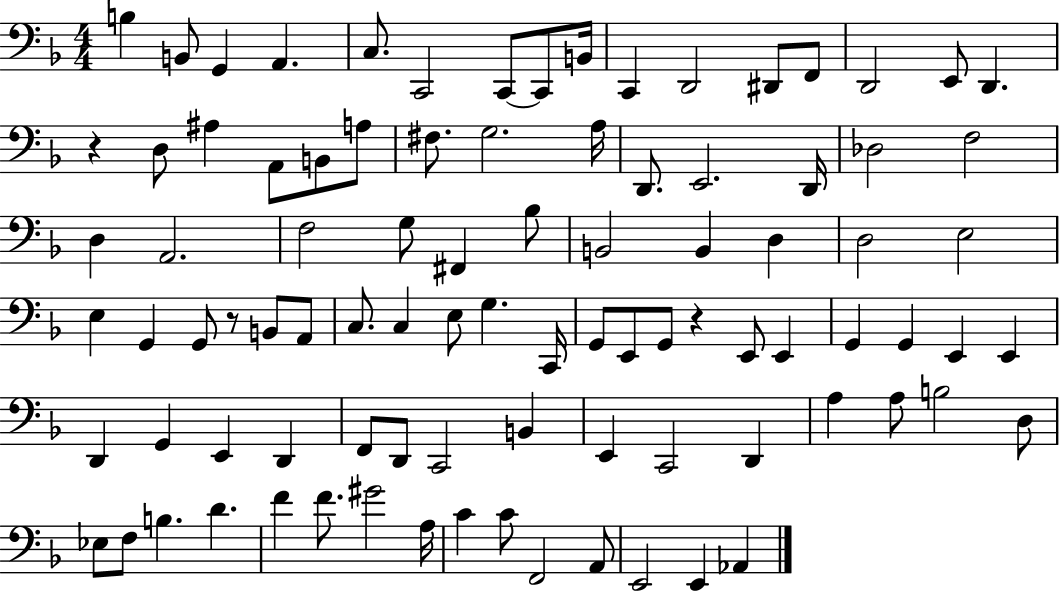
B3/q B2/e G2/q A2/q. C3/e. C2/h C2/e C2/e B2/s C2/q D2/h D#2/e F2/e D2/h E2/e D2/q. R/q D3/e A#3/q A2/e B2/e A3/e F#3/e. G3/h. A3/s D2/e. E2/h. D2/s Db3/h F3/h D3/q A2/h. F3/h G3/e F#2/q Bb3/e B2/h B2/q D3/q D3/h E3/h E3/q G2/q G2/e R/e B2/e A2/e C3/e. C3/q E3/e G3/q. C2/s G2/e E2/e G2/e R/q E2/e E2/q G2/q G2/q E2/q E2/q D2/q G2/q E2/q D2/q F2/e D2/e C2/h B2/q E2/q C2/h D2/q A3/q A3/e B3/h D3/e Eb3/e F3/e B3/q. D4/q. F4/q F4/e. G#4/h A3/s C4/q C4/e F2/h A2/e E2/h E2/q Ab2/q